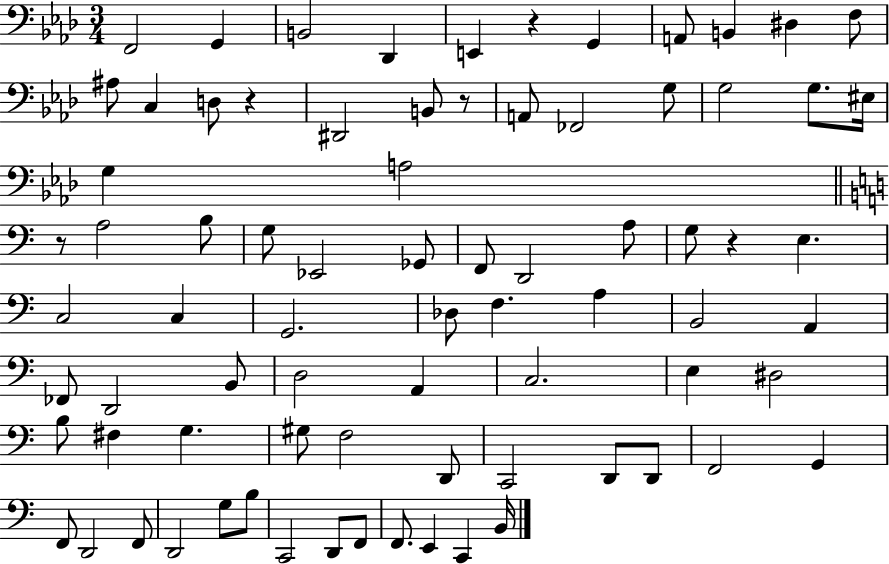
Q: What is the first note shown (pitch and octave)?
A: F2